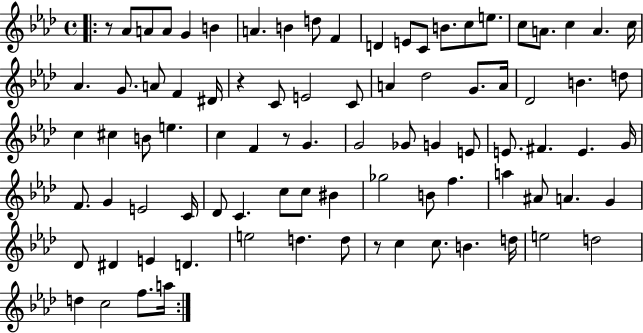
R/e Ab4/e A4/e A4/e G4/q B4/q A4/q. B4/q D5/e F4/q D4/q E4/e C4/e B4/e. C5/e E5/e. C5/e A4/e. C5/q A4/q. C5/s Ab4/q. G4/e. A4/e F4/q D#4/s R/q C4/e E4/h C4/e A4/q Db5/h G4/e. A4/s Db4/h B4/q. D5/e C5/q C#5/q B4/e E5/q. C5/q F4/q R/e G4/q. G4/h Gb4/e G4/q E4/e E4/e. F#4/q. E4/q. G4/s F4/e. G4/q E4/h C4/s Db4/e C4/q. C5/e C5/e B#4/q Gb5/h B4/e F5/q. A5/q A#4/e A4/q. G4/q Db4/e D#4/q E4/q D4/q. E5/h D5/q. D5/e R/e C5/q C5/e. B4/q. D5/s E5/h D5/h D5/q C5/h F5/e. A5/s